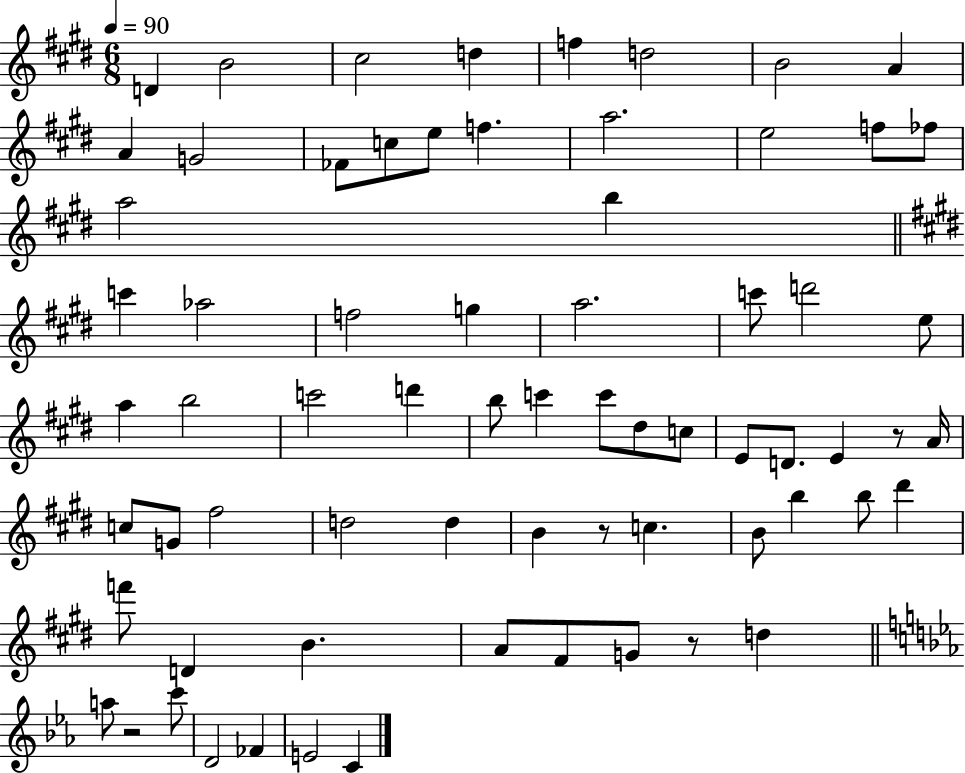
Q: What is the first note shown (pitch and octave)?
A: D4